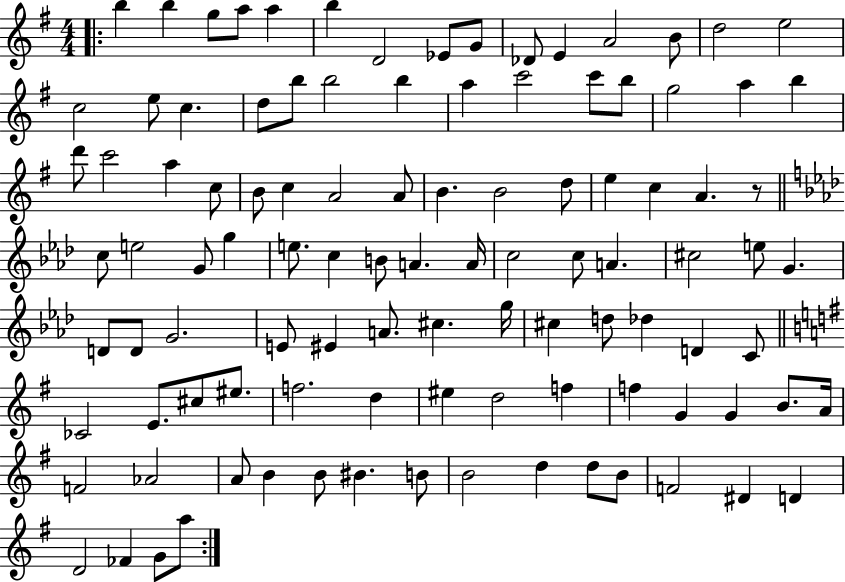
B5/q B5/q G5/e A5/e A5/q B5/q D4/h Eb4/e G4/e Db4/e E4/q A4/h B4/e D5/h E5/h C5/h E5/e C5/q. D5/e B5/e B5/h B5/q A5/q C6/h C6/e B5/e G5/h A5/q B5/q D6/e C6/h A5/q C5/e B4/e C5/q A4/h A4/e B4/q. B4/h D5/e E5/q C5/q A4/q. R/e C5/e E5/h G4/e G5/q E5/e. C5/q B4/e A4/q. A4/s C5/h C5/e A4/q. C#5/h E5/e G4/q. D4/e D4/e G4/h. E4/e E#4/q A4/e. C#5/q. G5/s C#5/q D5/e Db5/q D4/q C4/e Cb4/h E4/e. C#5/e E#5/e. F5/h. D5/q E#5/q D5/h F5/q F5/q G4/q G4/q B4/e. A4/s F4/h Ab4/h A4/e B4/q B4/e B#4/q. B4/e B4/h D5/q D5/e B4/e F4/h D#4/q D4/q D4/h Fb4/q G4/e A5/e